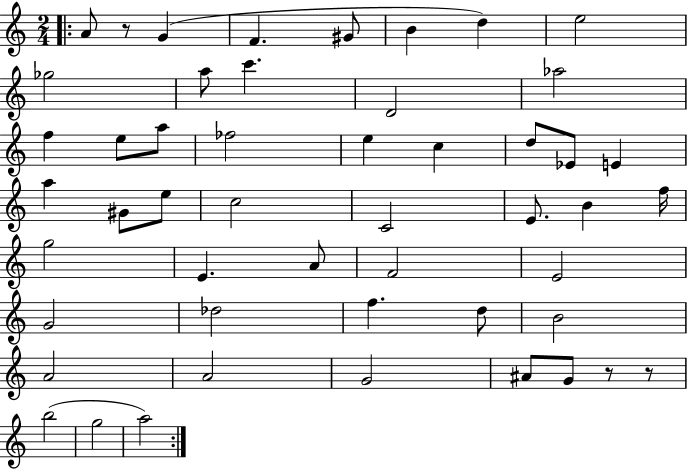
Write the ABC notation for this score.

X:1
T:
M:2/4
L:1/8
K:C
|: A z (G2 | F3 ^G | B2 d2) | e4 |
_g4 | a c'3 | D4 | _a4 |
f2 e a | _f4 | e2 c2 | d _E =E2 |
a2 ^G e | c4 | C4 | E3/2 B2 f/2 |
g4 | E3 A | F4 | E4 |
G4 | _d4 | f3 d | B4 |
A4 | A4 | G4 | ^A G z z |
(b4 | g4 | a4) :|